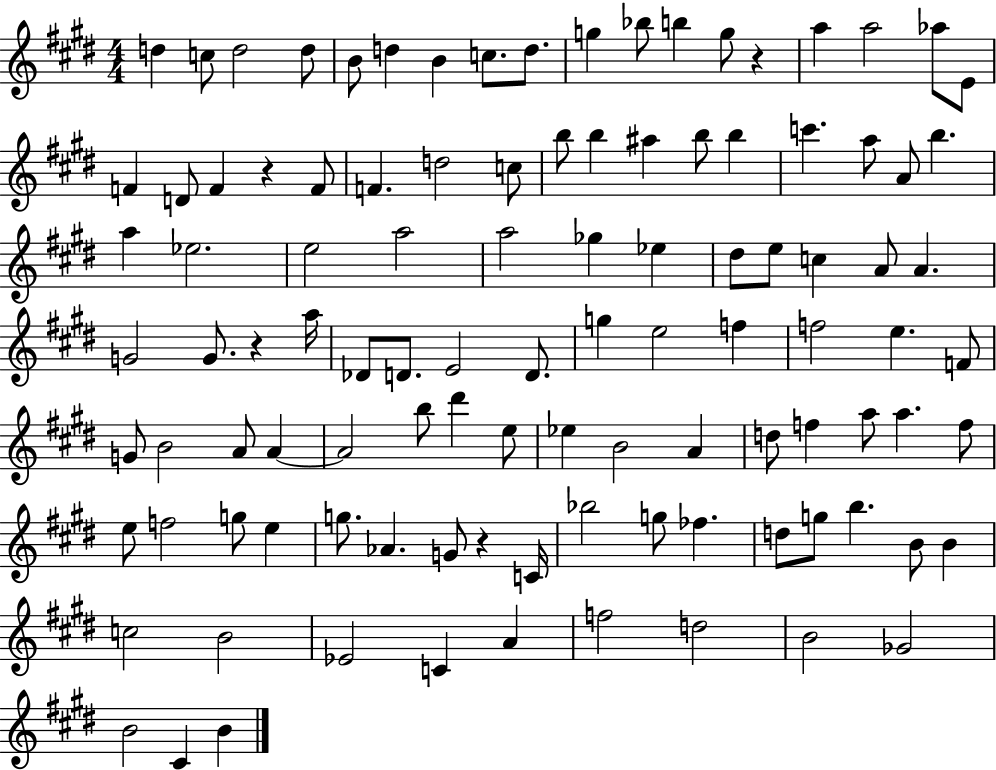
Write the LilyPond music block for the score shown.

{
  \clef treble
  \numericTimeSignature
  \time 4/4
  \key e \major
  d''4 c''8 d''2 d''8 | b'8 d''4 b'4 c''8. d''8. | g''4 bes''8 b''4 g''8 r4 | a''4 a''2 aes''8 e'8 | \break f'4 d'8 f'4 r4 f'8 | f'4. d''2 c''8 | b''8 b''4 ais''4 b''8 b''4 | c'''4. a''8 a'8 b''4. | \break a''4 ees''2. | e''2 a''2 | a''2 ges''4 ees''4 | dis''8 e''8 c''4 a'8 a'4. | \break g'2 g'8. r4 a''16 | des'8 d'8. e'2 d'8. | g''4 e''2 f''4 | f''2 e''4. f'8 | \break g'8 b'2 a'8 a'4~ | a'2 b''8 dis'''4 e''8 | ees''4 b'2 a'4 | d''8 f''4 a''8 a''4. f''8 | \break e''8 f''2 g''8 e''4 | g''8. aes'4. g'8 r4 c'16 | bes''2 g''8 fes''4. | d''8 g''8 b''4. b'8 b'4 | \break c''2 b'2 | ees'2 c'4 a'4 | f''2 d''2 | b'2 ges'2 | \break b'2 cis'4 b'4 | \bar "|."
}